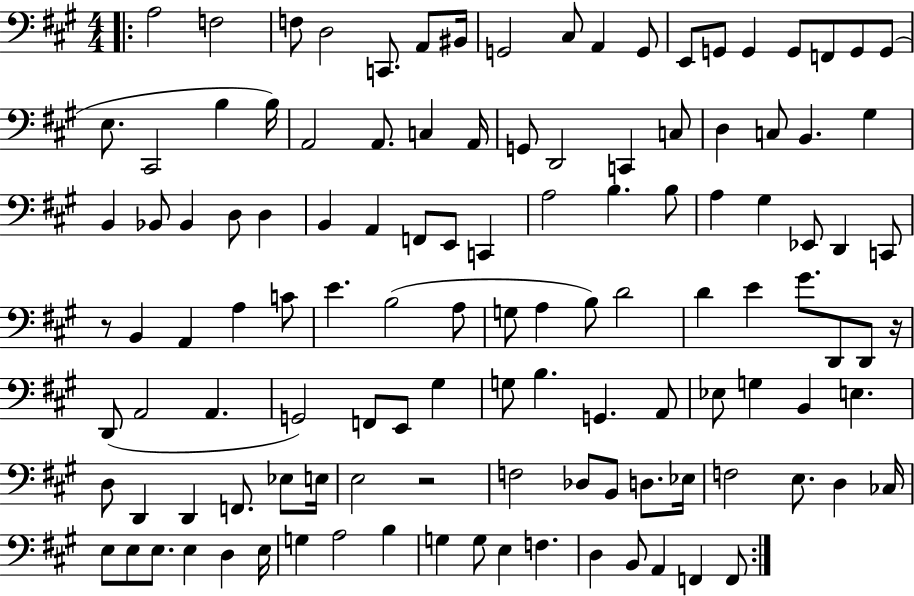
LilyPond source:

{
  \clef bass
  \numericTimeSignature
  \time 4/4
  \key a \major
  \repeat volta 2 { \bar ".|:" a2 f2 | f8 d2 c,8. a,8 bis,16 | g,2 cis8 a,4 g,8 | e,8 g,8 g,4 g,8 f,8 g,8 g,8( | \break e8. cis,2 b4 b16) | a,2 a,8. c4 a,16 | g,8 d,2 c,4 c8 | d4 c8 b,4. gis4 | \break b,4 bes,8 bes,4 d8 d4 | b,4 a,4 f,8 e,8 c,4 | a2 b4. b8 | a4 gis4 ees,8 d,4 c,8 | \break r8 b,4 a,4 a4 c'8 | e'4. b2( a8 | g8 a4 b8) d'2 | d'4 e'4 gis'8. d,8 d,8 r16 | \break d,8( a,2 a,4. | g,2) f,8 e,8 gis4 | g8 b4. g,4. a,8 | ees8 g4 b,4 e4. | \break d8 d,4 d,4 f,8. ees8 e16 | e2 r2 | f2 des8 b,8 d8. ees16 | f2 e8. d4 ces16 | \break e8 e8 e8. e4 d4 e16 | g4 a2 b4 | g4 g8 e4 f4. | d4 b,8 a,4 f,4 f,8 | \break }
}